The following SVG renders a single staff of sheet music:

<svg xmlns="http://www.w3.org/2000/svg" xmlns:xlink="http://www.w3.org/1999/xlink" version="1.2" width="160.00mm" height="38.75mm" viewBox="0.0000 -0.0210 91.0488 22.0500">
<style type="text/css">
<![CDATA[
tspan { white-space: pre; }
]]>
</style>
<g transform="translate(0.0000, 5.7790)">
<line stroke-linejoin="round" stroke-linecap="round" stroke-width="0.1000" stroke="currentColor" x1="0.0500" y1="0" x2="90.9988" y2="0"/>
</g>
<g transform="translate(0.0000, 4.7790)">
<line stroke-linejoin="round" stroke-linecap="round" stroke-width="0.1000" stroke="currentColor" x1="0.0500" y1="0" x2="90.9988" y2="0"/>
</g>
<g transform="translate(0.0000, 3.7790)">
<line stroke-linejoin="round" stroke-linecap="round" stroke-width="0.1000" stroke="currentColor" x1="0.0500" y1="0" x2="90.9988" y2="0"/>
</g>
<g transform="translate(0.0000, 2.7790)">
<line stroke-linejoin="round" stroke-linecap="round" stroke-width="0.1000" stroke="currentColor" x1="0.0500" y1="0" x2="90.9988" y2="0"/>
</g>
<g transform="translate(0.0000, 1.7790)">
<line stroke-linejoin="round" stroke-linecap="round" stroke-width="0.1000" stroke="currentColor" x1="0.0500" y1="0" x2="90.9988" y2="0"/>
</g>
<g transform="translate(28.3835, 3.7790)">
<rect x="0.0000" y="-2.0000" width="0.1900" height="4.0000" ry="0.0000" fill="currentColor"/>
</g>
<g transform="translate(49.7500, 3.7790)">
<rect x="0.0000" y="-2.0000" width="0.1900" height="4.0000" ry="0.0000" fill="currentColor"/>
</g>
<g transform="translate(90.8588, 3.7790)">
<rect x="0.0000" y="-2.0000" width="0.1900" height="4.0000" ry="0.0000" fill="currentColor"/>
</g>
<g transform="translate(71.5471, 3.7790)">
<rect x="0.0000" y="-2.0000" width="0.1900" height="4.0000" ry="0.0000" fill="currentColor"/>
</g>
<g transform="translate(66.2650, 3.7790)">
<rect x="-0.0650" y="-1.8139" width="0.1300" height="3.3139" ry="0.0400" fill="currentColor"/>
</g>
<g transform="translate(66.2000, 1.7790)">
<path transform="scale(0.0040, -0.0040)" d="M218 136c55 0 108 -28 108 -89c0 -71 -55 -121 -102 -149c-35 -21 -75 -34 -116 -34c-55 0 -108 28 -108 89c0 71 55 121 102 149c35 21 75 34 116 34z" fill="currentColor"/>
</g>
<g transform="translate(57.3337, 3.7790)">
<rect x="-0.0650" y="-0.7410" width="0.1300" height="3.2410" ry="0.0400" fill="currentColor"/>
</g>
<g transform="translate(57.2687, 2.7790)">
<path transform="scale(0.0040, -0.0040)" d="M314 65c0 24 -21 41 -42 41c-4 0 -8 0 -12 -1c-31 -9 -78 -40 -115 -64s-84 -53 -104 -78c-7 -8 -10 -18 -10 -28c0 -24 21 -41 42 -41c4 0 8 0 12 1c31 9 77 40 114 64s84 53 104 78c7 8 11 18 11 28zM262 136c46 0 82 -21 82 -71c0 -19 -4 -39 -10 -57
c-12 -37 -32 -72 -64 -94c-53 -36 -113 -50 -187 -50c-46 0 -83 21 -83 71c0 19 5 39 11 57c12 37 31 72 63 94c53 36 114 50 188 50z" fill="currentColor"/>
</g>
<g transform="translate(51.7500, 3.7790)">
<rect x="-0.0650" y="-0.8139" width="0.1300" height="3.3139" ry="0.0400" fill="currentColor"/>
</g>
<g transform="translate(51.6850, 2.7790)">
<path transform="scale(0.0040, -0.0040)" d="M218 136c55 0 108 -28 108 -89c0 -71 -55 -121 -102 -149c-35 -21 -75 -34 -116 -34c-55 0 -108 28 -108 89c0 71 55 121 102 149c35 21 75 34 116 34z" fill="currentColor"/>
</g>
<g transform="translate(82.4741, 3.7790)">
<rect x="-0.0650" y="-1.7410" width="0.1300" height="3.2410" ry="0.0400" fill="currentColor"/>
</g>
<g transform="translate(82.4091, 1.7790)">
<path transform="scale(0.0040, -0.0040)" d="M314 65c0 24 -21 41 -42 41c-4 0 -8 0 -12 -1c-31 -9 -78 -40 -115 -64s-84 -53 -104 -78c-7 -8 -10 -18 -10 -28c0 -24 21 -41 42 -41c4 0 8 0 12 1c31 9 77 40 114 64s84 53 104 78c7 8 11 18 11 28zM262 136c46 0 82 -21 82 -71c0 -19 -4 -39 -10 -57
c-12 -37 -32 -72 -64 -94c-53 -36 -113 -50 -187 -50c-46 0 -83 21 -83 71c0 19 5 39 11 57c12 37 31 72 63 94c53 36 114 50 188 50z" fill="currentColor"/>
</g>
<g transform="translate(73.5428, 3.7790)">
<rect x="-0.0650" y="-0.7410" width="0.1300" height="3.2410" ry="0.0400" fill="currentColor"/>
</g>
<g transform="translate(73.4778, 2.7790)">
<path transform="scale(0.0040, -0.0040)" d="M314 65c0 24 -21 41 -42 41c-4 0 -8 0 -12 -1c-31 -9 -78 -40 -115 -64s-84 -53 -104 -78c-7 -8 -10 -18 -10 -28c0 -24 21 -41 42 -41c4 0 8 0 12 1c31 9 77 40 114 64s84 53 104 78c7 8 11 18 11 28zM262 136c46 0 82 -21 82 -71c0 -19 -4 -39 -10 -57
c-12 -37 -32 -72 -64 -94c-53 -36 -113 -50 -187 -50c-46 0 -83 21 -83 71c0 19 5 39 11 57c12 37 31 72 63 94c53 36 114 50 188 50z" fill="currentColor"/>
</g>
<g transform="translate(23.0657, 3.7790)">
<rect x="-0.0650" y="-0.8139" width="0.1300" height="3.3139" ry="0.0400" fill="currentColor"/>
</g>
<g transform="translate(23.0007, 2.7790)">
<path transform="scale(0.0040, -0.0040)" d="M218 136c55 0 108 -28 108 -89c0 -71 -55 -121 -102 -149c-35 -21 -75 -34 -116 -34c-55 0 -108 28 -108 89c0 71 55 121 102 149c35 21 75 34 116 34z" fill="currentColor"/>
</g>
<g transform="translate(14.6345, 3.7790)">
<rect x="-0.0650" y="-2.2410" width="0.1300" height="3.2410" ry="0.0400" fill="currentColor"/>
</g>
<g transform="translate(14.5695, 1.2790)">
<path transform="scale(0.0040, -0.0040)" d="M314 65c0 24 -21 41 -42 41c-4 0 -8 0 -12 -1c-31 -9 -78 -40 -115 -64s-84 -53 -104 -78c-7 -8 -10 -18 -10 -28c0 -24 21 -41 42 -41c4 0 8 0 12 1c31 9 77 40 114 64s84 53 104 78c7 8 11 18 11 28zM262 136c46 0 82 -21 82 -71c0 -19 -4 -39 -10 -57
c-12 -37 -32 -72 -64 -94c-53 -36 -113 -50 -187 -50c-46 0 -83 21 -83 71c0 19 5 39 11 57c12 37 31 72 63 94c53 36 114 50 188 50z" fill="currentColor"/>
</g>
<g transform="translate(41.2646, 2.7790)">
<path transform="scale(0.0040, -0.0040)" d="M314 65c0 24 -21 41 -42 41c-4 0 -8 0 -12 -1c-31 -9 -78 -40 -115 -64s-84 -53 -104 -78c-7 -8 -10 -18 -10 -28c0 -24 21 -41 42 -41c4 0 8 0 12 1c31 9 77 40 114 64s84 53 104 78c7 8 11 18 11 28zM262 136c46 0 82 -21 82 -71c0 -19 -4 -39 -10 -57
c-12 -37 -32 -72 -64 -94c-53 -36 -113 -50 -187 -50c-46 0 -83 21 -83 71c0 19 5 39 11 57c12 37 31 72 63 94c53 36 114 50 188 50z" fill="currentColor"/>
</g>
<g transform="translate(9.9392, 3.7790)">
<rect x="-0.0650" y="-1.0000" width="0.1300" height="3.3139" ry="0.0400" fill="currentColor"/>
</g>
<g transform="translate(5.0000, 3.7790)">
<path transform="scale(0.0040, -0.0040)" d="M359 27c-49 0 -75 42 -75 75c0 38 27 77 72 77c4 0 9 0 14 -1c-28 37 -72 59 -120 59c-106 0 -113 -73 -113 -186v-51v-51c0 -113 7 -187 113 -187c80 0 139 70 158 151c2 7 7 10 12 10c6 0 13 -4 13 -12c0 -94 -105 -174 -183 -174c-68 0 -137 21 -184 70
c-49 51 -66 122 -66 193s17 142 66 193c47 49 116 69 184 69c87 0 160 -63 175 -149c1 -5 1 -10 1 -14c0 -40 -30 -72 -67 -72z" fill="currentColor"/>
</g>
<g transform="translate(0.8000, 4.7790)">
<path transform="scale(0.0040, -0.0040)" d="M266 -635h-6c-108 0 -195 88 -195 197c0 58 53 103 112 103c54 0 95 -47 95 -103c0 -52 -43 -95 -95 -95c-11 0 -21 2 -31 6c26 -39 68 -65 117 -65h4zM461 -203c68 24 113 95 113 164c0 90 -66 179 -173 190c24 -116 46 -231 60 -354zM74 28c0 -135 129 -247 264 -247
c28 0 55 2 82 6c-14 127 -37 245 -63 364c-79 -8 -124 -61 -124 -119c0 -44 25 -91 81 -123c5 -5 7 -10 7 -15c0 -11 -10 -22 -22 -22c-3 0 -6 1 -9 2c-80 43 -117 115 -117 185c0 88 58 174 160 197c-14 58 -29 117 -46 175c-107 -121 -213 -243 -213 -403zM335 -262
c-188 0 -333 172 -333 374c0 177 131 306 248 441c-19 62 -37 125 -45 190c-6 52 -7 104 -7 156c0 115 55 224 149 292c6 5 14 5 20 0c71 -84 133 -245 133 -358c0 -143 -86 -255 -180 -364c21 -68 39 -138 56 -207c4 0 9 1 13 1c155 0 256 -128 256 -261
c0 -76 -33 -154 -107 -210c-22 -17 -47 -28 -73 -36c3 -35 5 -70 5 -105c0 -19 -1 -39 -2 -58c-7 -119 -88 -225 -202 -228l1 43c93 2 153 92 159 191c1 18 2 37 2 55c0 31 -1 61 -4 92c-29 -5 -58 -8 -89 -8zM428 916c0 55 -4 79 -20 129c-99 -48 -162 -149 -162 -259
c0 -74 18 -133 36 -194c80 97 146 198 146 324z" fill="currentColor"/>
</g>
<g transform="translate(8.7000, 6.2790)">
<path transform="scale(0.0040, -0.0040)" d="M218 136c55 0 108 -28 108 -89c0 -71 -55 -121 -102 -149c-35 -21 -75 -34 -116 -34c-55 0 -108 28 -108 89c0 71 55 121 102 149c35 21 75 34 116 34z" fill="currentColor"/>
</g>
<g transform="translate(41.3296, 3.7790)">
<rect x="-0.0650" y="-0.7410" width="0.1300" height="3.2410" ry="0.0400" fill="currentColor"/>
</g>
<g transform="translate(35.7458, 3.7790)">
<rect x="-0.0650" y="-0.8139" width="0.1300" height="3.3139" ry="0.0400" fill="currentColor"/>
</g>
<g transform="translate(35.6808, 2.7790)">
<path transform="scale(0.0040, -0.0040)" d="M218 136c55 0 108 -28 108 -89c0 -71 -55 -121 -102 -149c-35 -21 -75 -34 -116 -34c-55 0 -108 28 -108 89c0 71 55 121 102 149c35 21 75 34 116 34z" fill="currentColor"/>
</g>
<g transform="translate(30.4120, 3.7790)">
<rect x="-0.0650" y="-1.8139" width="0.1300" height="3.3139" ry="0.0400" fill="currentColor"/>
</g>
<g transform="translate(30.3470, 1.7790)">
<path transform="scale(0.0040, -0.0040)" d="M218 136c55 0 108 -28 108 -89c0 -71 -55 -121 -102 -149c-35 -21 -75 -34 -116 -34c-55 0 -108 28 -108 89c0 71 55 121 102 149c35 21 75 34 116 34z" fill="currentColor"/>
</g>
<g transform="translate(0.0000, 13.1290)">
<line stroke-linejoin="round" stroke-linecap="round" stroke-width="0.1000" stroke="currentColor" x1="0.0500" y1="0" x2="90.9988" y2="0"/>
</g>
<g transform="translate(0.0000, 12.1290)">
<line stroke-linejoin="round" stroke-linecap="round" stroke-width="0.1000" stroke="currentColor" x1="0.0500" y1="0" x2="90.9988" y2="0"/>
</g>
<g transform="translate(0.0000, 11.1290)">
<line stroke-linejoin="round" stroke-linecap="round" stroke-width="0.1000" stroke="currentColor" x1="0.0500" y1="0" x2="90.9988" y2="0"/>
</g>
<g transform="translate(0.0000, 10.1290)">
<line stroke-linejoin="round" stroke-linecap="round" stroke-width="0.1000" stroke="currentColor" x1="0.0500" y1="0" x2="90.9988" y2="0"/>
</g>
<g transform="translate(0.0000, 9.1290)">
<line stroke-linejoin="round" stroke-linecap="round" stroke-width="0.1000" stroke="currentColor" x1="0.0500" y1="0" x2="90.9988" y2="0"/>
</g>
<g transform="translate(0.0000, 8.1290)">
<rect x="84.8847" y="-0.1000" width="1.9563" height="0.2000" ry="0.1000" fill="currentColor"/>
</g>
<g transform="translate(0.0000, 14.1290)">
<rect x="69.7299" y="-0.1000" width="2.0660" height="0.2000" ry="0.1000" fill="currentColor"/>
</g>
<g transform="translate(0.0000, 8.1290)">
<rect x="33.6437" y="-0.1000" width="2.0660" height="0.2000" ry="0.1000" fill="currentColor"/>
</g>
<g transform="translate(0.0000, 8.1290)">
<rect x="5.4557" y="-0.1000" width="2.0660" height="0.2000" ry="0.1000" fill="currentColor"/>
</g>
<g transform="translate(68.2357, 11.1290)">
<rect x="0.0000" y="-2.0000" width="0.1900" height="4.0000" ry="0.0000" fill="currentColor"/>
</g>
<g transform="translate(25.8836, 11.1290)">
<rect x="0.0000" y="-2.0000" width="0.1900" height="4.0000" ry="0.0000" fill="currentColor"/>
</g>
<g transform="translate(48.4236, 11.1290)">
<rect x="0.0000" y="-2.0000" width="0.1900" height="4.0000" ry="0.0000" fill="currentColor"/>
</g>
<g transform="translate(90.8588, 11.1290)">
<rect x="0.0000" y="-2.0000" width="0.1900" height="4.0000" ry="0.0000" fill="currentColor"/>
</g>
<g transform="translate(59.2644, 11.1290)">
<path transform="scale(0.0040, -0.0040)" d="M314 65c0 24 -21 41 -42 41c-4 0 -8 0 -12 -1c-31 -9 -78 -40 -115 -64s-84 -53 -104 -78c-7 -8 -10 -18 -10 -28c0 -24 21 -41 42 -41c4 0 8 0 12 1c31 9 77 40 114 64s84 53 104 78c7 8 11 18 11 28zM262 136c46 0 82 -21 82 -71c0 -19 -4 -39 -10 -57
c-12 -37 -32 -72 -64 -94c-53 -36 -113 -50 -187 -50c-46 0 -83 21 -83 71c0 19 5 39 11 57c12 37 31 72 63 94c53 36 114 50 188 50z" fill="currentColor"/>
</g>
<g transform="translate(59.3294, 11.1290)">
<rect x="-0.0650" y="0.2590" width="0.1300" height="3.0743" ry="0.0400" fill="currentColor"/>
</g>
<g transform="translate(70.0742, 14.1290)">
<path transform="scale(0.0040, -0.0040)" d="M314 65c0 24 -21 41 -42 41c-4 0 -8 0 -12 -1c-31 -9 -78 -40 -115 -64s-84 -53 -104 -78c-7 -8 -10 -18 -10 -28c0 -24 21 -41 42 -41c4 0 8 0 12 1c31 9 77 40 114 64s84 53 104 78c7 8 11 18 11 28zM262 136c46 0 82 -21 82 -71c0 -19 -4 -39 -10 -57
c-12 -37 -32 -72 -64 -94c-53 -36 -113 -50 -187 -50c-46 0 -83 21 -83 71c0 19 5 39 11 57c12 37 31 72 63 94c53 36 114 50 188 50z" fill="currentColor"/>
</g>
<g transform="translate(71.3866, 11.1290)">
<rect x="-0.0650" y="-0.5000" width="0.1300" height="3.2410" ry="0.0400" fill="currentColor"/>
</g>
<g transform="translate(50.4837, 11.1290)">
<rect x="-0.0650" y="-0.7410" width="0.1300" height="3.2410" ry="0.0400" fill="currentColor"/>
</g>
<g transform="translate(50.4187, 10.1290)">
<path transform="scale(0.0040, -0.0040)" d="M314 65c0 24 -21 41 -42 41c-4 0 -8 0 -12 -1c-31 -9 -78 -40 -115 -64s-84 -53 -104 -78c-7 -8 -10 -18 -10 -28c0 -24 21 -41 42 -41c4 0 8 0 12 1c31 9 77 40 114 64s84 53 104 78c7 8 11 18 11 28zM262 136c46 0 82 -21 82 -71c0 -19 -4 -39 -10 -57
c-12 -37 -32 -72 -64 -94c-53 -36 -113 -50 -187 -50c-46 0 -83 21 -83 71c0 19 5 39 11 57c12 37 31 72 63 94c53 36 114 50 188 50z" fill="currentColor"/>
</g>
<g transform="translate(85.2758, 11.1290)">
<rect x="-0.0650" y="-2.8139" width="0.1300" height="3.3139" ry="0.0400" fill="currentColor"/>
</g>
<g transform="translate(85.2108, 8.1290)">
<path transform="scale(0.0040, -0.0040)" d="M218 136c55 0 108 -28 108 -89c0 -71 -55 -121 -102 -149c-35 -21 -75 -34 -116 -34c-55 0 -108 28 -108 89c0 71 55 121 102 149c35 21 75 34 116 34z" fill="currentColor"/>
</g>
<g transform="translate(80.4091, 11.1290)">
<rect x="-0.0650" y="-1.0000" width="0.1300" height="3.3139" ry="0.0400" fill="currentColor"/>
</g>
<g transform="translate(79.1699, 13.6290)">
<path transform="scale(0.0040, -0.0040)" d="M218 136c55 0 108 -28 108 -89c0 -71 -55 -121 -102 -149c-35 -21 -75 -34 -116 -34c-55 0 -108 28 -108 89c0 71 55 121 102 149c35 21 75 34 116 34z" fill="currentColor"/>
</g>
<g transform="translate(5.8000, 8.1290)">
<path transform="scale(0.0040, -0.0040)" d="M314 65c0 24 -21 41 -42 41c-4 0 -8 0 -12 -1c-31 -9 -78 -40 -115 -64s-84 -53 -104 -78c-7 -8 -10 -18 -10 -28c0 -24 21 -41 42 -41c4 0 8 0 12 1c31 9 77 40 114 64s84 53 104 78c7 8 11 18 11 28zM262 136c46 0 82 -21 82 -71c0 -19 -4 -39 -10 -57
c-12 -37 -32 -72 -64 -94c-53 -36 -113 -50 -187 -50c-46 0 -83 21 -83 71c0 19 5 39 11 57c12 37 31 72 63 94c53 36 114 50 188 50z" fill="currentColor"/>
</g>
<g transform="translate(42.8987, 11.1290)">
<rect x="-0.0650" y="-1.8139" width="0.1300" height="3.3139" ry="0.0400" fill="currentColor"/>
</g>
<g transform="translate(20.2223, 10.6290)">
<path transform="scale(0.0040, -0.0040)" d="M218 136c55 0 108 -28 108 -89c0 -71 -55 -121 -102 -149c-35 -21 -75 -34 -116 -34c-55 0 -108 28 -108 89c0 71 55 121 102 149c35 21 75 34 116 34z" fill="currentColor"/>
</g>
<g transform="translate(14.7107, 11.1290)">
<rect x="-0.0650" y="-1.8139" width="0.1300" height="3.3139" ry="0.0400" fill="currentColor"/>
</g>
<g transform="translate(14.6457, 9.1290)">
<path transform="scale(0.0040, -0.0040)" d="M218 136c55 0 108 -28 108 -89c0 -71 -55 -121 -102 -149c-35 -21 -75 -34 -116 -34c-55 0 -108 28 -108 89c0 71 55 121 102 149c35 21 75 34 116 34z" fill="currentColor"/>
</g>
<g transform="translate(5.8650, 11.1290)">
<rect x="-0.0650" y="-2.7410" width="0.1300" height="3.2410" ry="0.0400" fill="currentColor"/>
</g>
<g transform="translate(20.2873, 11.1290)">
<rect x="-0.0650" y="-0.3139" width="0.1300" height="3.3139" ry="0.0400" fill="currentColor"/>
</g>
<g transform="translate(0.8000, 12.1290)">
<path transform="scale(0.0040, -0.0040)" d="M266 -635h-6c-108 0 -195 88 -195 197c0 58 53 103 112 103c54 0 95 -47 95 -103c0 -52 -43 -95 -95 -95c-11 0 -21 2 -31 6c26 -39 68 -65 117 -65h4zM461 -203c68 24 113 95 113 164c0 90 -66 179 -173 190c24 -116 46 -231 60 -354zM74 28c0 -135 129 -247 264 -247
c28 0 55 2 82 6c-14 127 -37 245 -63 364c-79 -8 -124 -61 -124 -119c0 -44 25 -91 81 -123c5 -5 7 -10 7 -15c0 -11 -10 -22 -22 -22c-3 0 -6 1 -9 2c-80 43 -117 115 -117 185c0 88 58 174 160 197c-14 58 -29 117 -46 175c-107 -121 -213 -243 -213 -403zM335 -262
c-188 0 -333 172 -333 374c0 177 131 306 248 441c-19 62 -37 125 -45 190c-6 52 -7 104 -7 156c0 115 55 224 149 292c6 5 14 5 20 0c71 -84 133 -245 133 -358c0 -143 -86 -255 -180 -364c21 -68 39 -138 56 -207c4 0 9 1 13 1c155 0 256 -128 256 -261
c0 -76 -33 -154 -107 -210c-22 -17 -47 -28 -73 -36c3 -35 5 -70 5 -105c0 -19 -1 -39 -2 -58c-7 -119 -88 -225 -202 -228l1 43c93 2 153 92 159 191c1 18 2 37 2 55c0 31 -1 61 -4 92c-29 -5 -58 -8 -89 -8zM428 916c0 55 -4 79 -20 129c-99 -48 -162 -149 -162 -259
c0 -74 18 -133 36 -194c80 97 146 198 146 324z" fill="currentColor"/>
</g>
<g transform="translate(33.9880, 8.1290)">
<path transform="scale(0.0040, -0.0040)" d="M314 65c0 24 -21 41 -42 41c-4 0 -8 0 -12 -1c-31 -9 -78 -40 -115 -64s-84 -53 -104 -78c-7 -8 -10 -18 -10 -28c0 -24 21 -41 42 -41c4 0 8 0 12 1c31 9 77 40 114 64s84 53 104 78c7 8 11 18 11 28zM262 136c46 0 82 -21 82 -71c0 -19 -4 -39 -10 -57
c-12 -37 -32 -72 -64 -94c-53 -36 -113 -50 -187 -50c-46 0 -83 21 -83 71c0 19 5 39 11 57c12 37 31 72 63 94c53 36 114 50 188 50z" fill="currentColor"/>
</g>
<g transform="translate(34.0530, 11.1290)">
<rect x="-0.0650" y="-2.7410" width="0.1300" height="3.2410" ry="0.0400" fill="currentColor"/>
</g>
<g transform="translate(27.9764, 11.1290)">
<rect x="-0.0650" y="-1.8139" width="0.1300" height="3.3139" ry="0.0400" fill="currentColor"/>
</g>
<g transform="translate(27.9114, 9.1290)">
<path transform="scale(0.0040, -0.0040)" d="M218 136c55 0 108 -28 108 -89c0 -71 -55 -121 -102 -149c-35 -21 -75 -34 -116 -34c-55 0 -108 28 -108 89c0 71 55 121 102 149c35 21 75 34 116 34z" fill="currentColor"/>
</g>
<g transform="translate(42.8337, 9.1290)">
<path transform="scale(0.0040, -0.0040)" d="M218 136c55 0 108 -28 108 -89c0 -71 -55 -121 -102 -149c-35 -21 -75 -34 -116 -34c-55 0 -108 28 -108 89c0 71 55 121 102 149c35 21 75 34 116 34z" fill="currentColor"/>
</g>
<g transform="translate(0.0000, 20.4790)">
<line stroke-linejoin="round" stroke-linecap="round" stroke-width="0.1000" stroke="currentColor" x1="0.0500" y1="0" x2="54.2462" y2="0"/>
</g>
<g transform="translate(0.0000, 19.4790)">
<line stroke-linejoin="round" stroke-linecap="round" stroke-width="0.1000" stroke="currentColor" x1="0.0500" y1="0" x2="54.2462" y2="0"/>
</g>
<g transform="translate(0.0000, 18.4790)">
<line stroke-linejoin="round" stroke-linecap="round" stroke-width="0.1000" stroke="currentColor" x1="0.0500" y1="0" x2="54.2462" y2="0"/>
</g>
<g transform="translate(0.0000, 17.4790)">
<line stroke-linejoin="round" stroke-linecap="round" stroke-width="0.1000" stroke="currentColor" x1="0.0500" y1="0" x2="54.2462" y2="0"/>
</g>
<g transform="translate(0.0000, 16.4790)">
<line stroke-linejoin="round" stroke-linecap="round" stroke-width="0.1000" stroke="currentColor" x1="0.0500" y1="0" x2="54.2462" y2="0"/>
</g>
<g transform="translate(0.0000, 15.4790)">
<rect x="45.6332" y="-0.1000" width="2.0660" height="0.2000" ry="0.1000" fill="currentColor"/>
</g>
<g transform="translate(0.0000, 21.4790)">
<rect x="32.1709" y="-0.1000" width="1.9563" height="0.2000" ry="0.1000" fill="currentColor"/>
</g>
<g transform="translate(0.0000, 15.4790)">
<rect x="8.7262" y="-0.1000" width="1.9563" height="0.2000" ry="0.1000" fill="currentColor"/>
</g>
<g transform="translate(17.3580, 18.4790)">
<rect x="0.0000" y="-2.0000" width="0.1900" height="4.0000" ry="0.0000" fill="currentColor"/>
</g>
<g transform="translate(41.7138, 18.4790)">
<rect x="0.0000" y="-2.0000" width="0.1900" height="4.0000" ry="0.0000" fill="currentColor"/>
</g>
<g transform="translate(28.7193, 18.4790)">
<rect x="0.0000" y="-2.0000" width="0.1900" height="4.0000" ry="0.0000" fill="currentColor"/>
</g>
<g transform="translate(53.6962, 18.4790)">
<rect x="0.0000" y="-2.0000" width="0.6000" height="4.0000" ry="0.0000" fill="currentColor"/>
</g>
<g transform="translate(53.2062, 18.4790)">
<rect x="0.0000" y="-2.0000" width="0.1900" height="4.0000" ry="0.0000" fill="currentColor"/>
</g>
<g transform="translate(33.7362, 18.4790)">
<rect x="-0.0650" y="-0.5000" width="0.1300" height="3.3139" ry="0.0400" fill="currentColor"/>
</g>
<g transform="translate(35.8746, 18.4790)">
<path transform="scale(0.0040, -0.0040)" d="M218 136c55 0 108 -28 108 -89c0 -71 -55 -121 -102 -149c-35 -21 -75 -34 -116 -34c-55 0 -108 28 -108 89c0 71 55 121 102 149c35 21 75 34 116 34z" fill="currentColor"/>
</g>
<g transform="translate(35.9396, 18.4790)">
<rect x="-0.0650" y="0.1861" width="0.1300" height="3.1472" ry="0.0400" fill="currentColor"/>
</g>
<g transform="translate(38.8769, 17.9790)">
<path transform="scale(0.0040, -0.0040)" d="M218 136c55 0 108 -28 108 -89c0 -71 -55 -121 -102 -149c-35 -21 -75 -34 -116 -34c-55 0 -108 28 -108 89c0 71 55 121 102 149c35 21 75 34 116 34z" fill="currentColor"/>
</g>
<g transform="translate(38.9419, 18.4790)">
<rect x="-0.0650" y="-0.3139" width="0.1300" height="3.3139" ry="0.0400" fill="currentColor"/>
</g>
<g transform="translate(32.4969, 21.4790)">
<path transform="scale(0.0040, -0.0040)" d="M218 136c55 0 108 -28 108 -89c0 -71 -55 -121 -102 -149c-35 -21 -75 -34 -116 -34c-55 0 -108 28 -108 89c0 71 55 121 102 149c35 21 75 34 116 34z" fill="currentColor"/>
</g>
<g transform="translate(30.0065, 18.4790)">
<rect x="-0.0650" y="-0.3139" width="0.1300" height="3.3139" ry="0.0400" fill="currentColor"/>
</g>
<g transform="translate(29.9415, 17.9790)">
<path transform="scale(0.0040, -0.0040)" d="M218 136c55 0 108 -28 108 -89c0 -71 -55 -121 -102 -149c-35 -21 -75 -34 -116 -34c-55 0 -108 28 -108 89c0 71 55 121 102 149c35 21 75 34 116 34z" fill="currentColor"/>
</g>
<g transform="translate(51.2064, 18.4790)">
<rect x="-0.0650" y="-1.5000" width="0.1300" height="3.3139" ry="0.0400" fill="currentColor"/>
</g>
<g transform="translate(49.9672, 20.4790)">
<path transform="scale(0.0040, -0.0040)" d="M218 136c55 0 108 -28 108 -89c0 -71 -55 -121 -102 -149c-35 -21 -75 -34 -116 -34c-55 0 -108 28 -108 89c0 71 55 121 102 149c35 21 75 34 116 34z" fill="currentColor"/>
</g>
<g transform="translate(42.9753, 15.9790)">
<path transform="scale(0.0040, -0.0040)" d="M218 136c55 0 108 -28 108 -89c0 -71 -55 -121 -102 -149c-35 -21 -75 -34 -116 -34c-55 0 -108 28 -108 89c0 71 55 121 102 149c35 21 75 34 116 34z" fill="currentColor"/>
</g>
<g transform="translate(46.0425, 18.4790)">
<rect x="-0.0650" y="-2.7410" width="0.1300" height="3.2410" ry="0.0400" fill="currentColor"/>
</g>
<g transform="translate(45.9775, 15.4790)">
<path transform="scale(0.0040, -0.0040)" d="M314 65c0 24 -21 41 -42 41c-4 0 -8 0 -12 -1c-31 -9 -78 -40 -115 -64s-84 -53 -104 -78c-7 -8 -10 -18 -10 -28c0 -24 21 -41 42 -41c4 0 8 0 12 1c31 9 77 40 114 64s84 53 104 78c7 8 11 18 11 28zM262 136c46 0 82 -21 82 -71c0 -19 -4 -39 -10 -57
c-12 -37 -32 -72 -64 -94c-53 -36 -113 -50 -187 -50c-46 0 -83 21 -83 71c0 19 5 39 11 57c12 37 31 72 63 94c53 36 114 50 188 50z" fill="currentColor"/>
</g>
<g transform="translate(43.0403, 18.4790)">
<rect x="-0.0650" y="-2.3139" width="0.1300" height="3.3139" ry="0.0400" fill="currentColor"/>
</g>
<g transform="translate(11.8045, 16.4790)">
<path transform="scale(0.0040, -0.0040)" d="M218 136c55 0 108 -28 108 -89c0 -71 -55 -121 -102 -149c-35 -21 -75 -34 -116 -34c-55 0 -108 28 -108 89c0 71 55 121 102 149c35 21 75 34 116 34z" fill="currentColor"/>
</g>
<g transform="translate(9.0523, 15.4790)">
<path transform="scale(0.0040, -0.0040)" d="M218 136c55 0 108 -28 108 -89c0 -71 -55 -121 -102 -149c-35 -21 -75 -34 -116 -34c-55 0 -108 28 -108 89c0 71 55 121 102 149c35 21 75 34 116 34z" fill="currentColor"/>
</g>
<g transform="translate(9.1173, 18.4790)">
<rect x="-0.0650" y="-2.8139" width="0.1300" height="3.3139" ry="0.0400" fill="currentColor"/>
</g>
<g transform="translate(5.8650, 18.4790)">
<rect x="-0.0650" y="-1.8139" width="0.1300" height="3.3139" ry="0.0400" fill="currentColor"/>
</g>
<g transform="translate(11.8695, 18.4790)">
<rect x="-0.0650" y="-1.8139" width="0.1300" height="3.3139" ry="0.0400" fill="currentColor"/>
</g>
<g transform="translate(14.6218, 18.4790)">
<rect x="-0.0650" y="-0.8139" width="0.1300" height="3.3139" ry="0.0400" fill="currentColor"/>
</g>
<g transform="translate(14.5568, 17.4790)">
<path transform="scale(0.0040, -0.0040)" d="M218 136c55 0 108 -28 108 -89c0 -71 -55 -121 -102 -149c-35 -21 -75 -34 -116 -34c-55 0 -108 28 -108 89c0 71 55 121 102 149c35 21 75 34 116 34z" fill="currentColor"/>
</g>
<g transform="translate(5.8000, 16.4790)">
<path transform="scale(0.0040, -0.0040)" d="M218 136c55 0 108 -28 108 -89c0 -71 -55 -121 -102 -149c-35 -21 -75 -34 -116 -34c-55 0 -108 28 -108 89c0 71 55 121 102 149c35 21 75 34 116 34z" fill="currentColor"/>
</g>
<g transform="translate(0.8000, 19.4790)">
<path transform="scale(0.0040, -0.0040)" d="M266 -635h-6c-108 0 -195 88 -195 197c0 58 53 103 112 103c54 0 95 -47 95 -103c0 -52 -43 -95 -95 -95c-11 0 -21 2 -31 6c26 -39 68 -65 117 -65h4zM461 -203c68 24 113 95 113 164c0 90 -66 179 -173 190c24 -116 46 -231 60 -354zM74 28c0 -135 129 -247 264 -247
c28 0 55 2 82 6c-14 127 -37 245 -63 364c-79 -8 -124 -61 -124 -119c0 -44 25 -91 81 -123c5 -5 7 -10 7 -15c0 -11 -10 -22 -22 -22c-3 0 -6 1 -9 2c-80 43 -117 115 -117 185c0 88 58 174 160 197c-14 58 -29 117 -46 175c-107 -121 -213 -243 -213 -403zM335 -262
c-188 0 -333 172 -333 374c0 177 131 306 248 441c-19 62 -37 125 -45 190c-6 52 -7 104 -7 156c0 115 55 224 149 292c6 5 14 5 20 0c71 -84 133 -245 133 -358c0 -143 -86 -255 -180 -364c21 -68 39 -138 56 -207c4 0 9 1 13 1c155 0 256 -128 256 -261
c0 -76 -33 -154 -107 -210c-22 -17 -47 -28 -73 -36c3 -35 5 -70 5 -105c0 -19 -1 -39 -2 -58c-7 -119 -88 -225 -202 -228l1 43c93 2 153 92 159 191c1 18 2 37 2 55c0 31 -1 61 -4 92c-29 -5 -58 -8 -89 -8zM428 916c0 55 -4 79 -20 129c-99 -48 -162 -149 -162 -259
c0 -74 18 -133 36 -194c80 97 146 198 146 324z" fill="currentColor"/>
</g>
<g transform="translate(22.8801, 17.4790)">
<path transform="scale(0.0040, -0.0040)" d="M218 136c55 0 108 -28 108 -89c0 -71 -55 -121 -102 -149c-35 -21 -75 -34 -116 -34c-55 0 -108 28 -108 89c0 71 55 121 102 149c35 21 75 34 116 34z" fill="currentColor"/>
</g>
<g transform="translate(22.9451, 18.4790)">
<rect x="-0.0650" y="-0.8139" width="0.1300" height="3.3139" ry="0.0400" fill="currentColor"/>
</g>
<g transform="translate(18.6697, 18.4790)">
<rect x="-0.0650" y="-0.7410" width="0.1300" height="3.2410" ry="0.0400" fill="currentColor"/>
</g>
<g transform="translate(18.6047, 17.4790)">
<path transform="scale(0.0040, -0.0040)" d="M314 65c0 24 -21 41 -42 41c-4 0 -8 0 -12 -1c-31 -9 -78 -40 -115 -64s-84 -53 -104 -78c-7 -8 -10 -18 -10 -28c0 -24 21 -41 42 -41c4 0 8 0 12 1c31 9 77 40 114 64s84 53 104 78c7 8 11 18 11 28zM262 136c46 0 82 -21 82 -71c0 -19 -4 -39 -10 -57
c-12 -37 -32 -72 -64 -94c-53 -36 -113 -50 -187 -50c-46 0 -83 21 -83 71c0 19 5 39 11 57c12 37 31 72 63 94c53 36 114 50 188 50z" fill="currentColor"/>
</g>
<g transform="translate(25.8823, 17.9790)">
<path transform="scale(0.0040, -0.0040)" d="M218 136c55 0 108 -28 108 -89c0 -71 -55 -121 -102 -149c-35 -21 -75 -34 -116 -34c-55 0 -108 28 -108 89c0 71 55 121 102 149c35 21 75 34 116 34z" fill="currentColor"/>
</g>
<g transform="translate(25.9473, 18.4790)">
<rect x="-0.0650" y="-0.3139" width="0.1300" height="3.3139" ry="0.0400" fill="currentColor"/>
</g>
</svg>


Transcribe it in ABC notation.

X:1
T:
M:C
L:1/8
K:C
D2 g4 d2 | f2 d2 d4 | d2 d4 f2 | d4 f4 |
a4 f2 c2 | f2 a4 f2 | d4 B4 | C4 D2 a2 |
f2 a2 f2 d2 | d4 d2 c2 | c2 C2 B2 c2 | g2 a4 E2 |]